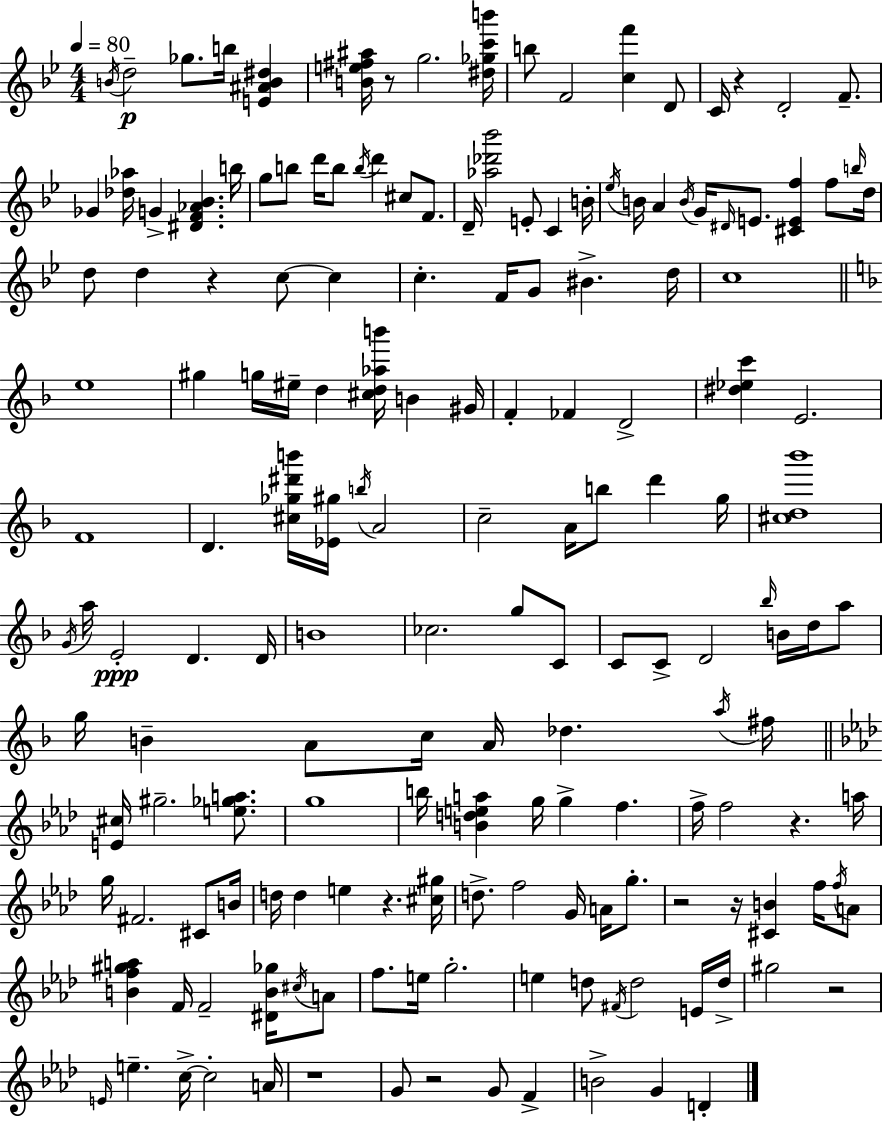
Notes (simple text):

{B4/s} D5/h Gb5/e. B5/s [E4,A#4,B4,D#5]/q [B4,E5,F#5,A#5]/s R/e G5/h. [D#5,Gb5,C6,B6]/s B5/e F4/h [C5,F6]/q D4/e C4/s R/q D4/h F4/e. Gb4/q [Db5,Ab5]/s G4/q [D#4,F4,Ab4,Bb4]/q. B5/s G5/e B5/e D6/s B5/e {B5/s} D6/q C#5/e F4/e. D4/s [Ab5,Db6,Bb6]/h E4/e C4/q B4/s {Eb5/s} B4/s A4/q {B4/s} G4/s {D#4/s} E4/e. [C#4,E4,F5]/q F5/e {B5/s} D5/s D5/e D5/q R/q C5/e C5/q C5/q. F4/s G4/e B#4/q. D5/s C5/w E5/w G#5/q G5/s E#5/s D5/q [C#5,D5,Ab5,B6]/s B4/q G#4/s F4/q Fb4/q D4/h [D#5,Eb5,C6]/q E4/h. F4/w D4/q. [C#5,Gb5,D#6,B6]/s [Eb4,G#5]/s {B5/s} A4/h C5/h A4/s B5/e D6/q G5/s [C#5,D5,Bb6]/w {G4/s} A5/s E4/h D4/q. D4/s B4/w Cb5/h. G5/e C4/e C4/e C4/e D4/h {Bb5/s} B4/s D5/s A5/e G5/s B4/q A4/e C5/s A4/s Db5/q. {A5/s} F#5/s [E4,C#5]/s G#5/h. [E5,Gb5,A5]/e. G5/w B5/s [B4,D5,E5,A5]/q G5/s G5/q F5/q. F5/s F5/h R/q. A5/s G5/s F#4/h. C#4/e B4/s D5/s D5/q E5/q R/q. [C#5,G#5]/s D5/e. F5/h G4/s A4/s G5/e. R/h R/s [C#4,B4]/q F5/s {F5/s} A4/e [B4,F5,G#5,A5]/q F4/s F4/h [D#4,B4,Gb5]/s {C#5/s} A4/e F5/e. E5/s G5/h. E5/q D5/e {F#4/s} D5/h E4/s D5/s G#5/h R/h {E4/s} E5/q. C5/s C5/h A4/s R/w G4/e R/h G4/e F4/q B4/h G4/q D4/q